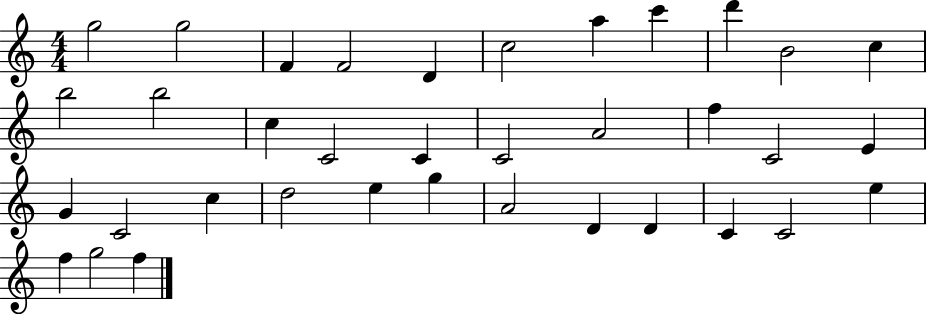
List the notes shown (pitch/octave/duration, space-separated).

G5/h G5/h F4/q F4/h D4/q C5/h A5/q C6/q D6/q B4/h C5/q B5/h B5/h C5/q C4/h C4/q C4/h A4/h F5/q C4/h E4/q G4/q C4/h C5/q D5/h E5/q G5/q A4/h D4/q D4/q C4/q C4/h E5/q F5/q G5/h F5/q